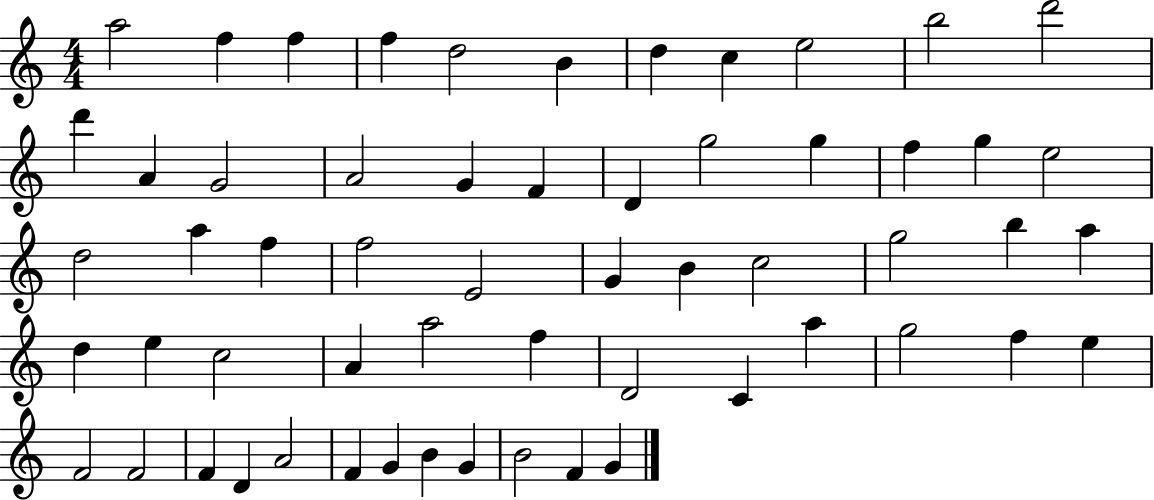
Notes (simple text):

A5/h F5/q F5/q F5/q D5/h B4/q D5/q C5/q E5/h B5/h D6/h D6/q A4/q G4/h A4/h G4/q F4/q D4/q G5/h G5/q F5/q G5/q E5/h D5/h A5/q F5/q F5/h E4/h G4/q B4/q C5/h G5/h B5/q A5/q D5/q E5/q C5/h A4/q A5/h F5/q D4/h C4/q A5/q G5/h F5/q E5/q F4/h F4/h F4/q D4/q A4/h F4/q G4/q B4/q G4/q B4/h F4/q G4/q